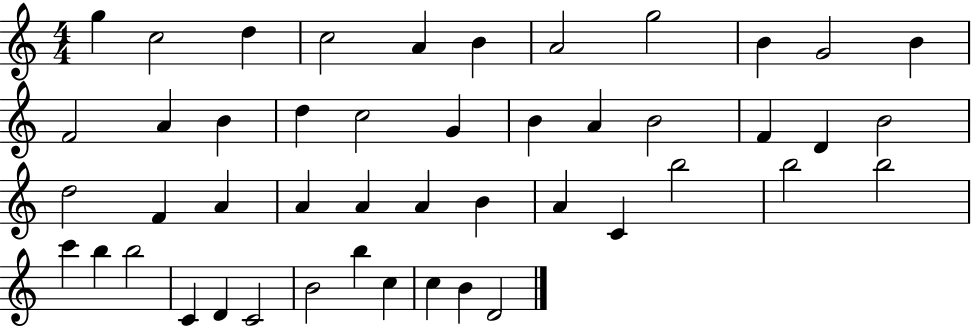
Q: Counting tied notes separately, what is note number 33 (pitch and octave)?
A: B5